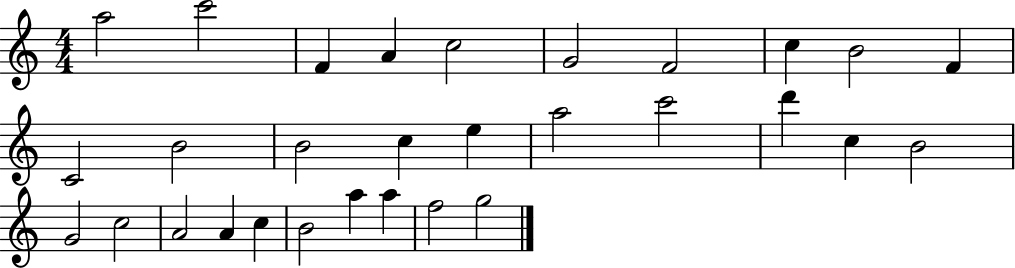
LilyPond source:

{
  \clef treble
  \numericTimeSignature
  \time 4/4
  \key c \major
  a''2 c'''2 | f'4 a'4 c''2 | g'2 f'2 | c''4 b'2 f'4 | \break c'2 b'2 | b'2 c''4 e''4 | a''2 c'''2 | d'''4 c''4 b'2 | \break g'2 c''2 | a'2 a'4 c''4 | b'2 a''4 a''4 | f''2 g''2 | \break \bar "|."
}